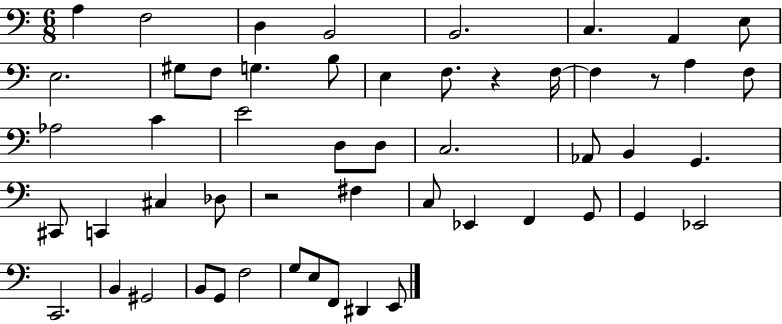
A3/q F3/h D3/q B2/h B2/h. C3/q. A2/q E3/e E3/h. G#3/e F3/e G3/q. B3/e E3/q F3/e. R/q F3/s F3/q R/e A3/q F3/e Ab3/h C4/q E4/h D3/e D3/e C3/h. Ab2/e B2/q G2/q. C#2/e C2/q C#3/q Db3/e R/h F#3/q C3/e Eb2/q F2/q G2/e G2/q Eb2/h C2/h. B2/q G#2/h B2/e G2/e F3/h G3/e E3/e F2/e D#2/q E2/e